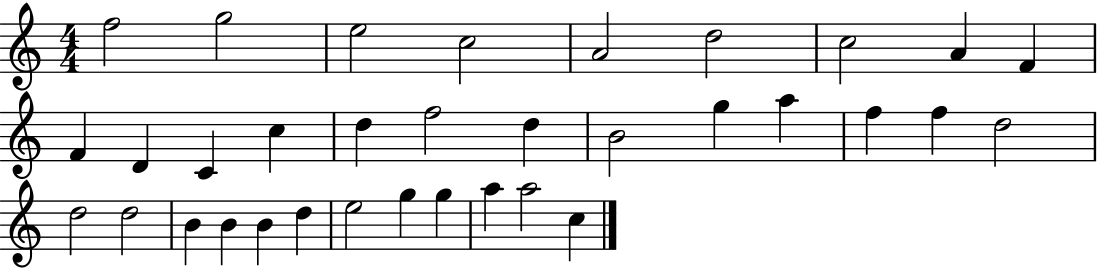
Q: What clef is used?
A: treble